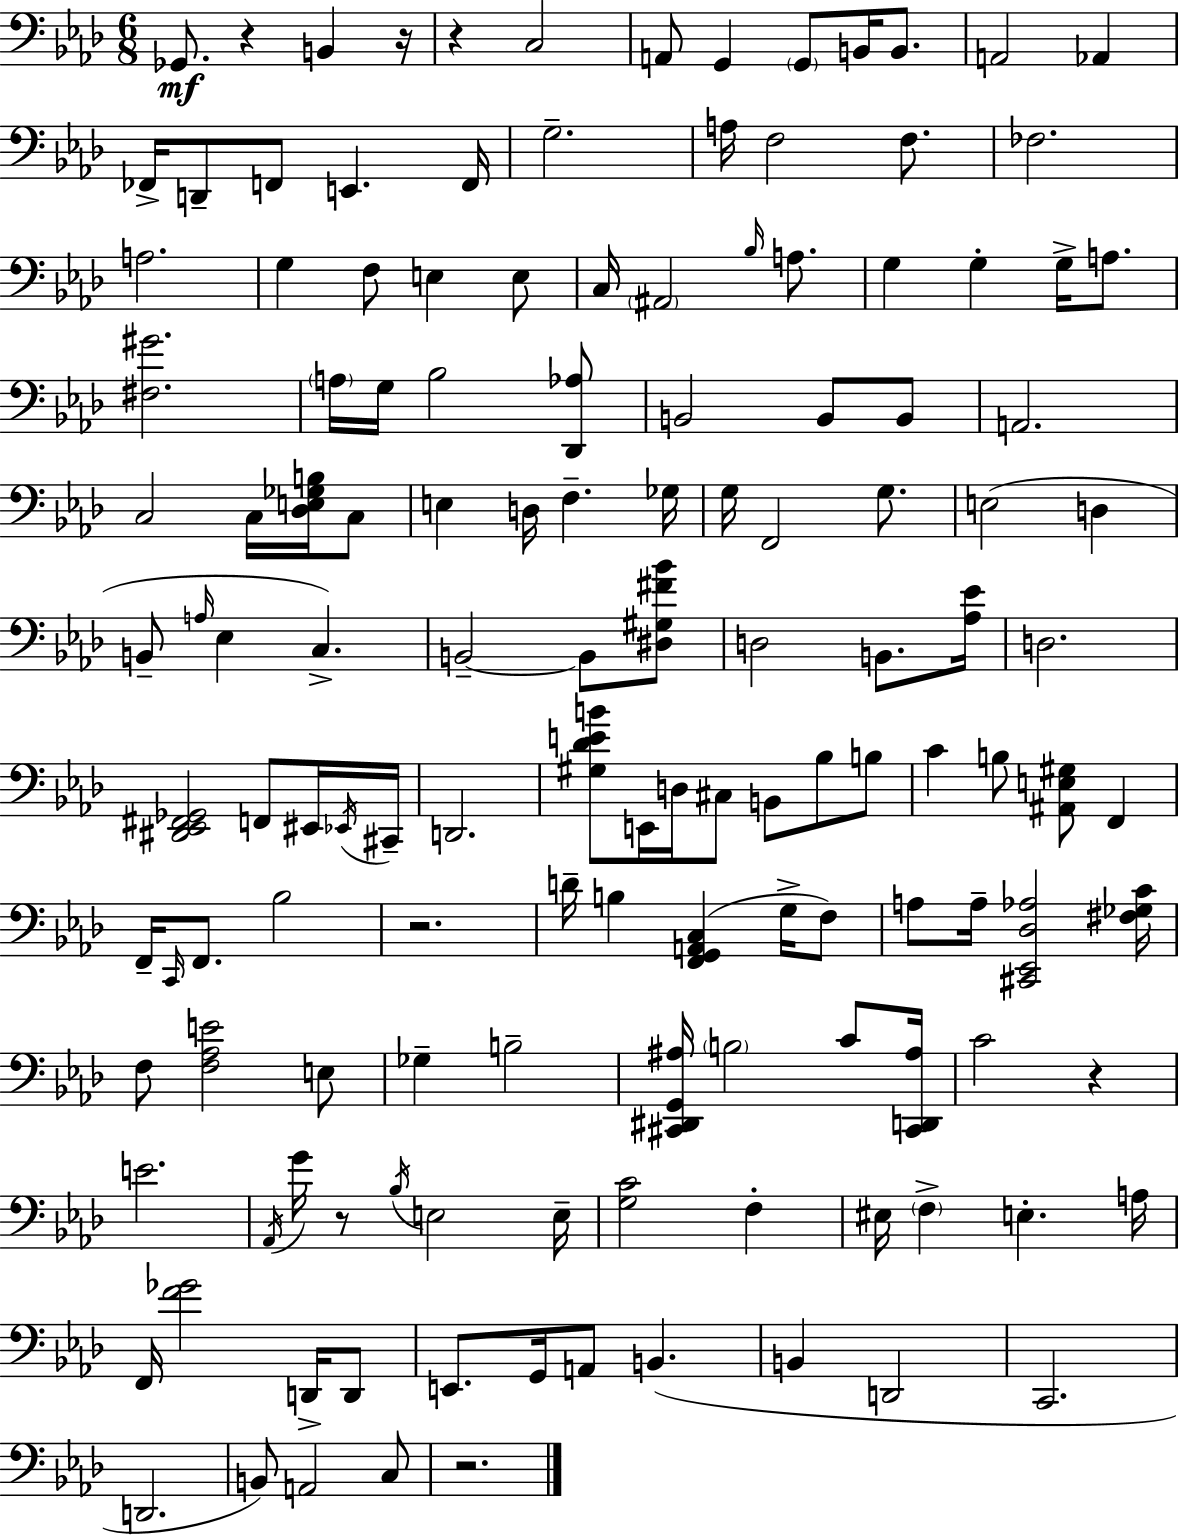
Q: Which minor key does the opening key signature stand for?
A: F minor